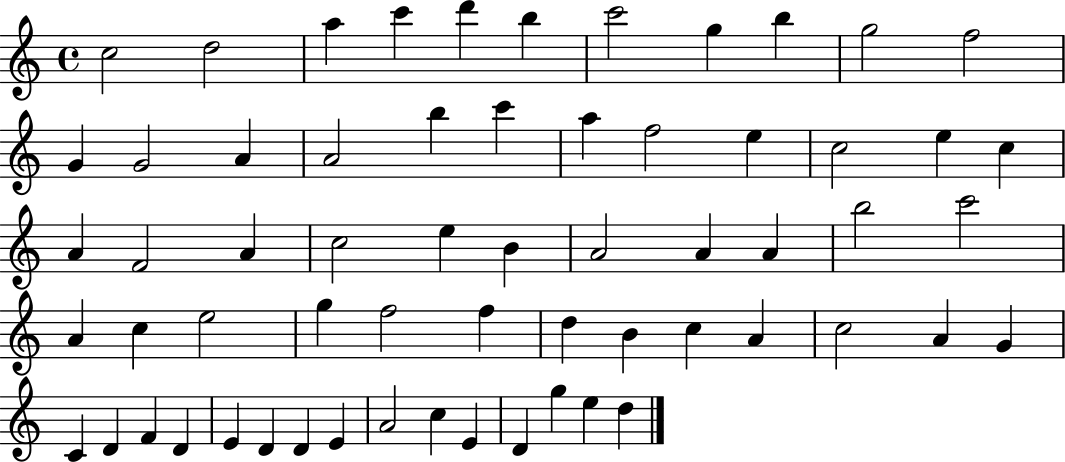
X:1
T:
M:C
L:1/8
K:C
c4 d4 | a2 c'2 d'2 b2 | c'4 g2 b2 | g4 f4 |
G2 G4 A2 | A4 b2 c'2 | a2 f4 e2 | c4 e2 c2 |
A2 F4 A2 | c4 e2 B2 | A4 A2 A2 | b4 c'4 |
A2 c2 e4 | g2 f4 f2 | d2 B2 c2 A2 | c4 A2 G2 |
C2 D2 F2 D2 | E2 D2 D2 E2 | A4 c2 E2 | D2 g2 e2 d2 |]